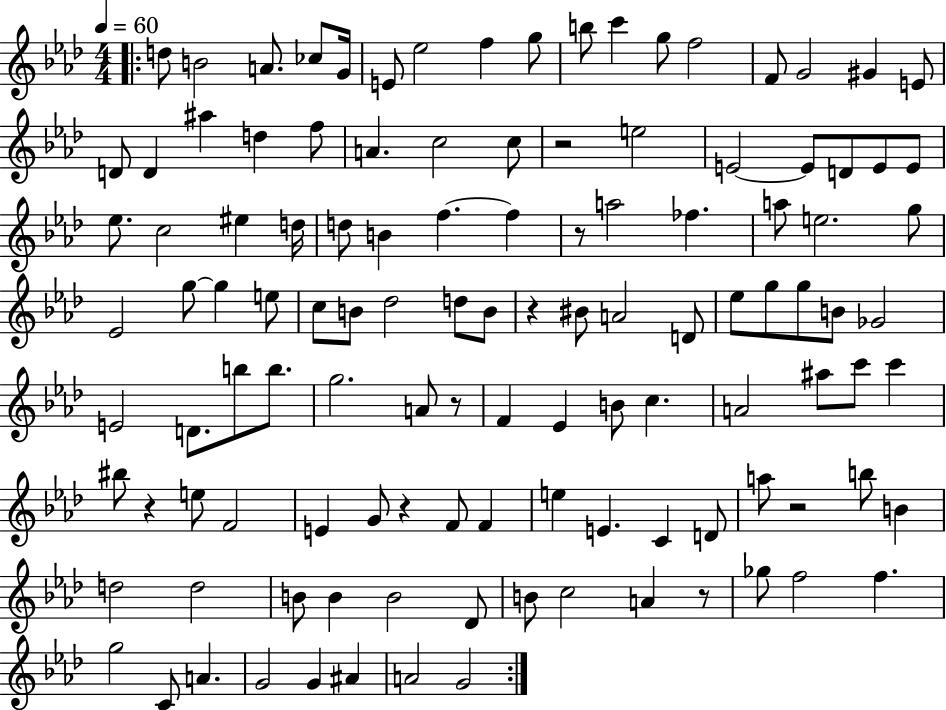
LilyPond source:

{
  \clef treble
  \numericTimeSignature
  \time 4/4
  \key aes \major
  \tempo 4 = 60
  \repeat volta 2 { \bar ".|:" d''8 b'2 a'8. ces''8 g'16 | e'8 ees''2 f''4 g''8 | b''8 c'''4 g''8 f''2 | f'8 g'2 gis'4 e'8 | \break d'8 d'4 ais''4 d''4 f''8 | a'4. c''2 c''8 | r2 e''2 | e'2~ e'8 d'8 e'8 e'8 | \break ees''8. c''2 eis''4 d''16 | d''8 b'4 f''4.~ f''4 | r8 a''2 fes''4. | a''8 e''2. g''8 | \break ees'2 g''8~ g''4 e''8 | c''8 b'8 des''2 d''8 b'8 | r4 bis'8 a'2 d'8 | ees''8 g''8 g''8 b'8 ges'2 | \break e'2 d'8. b''8 b''8. | g''2. a'8 r8 | f'4 ees'4 b'8 c''4. | a'2 ais''8 c'''8 c'''4 | \break bis''8 r4 e''8 f'2 | e'4 g'8 r4 f'8 f'4 | e''4 e'4. c'4 d'8 | a''8 r2 b''8 b'4 | \break d''2 d''2 | b'8 b'4 b'2 des'8 | b'8 c''2 a'4 r8 | ges''8 f''2 f''4. | \break g''2 c'8 a'4. | g'2 g'4 ais'4 | a'2 g'2 | }
}